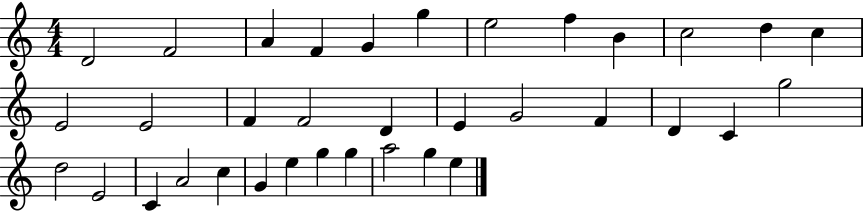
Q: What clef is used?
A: treble